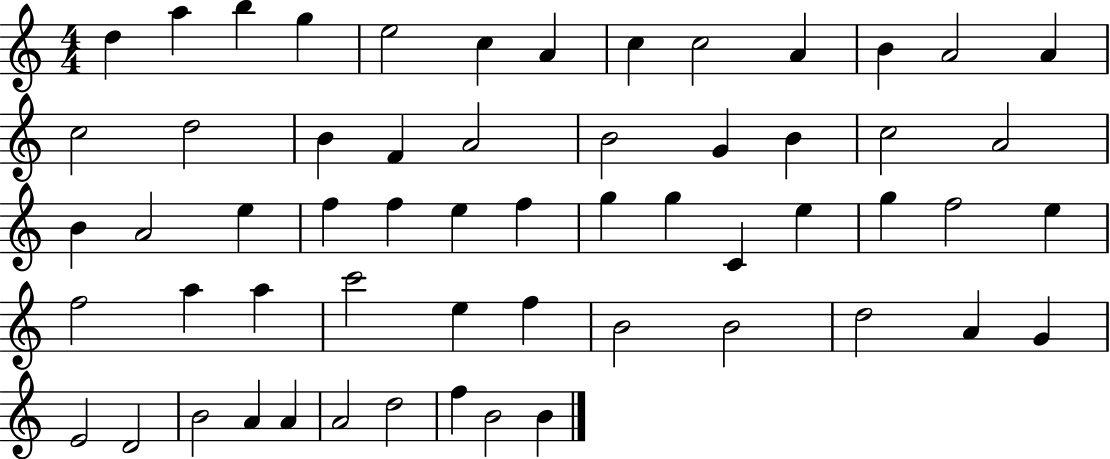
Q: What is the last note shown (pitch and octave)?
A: B4